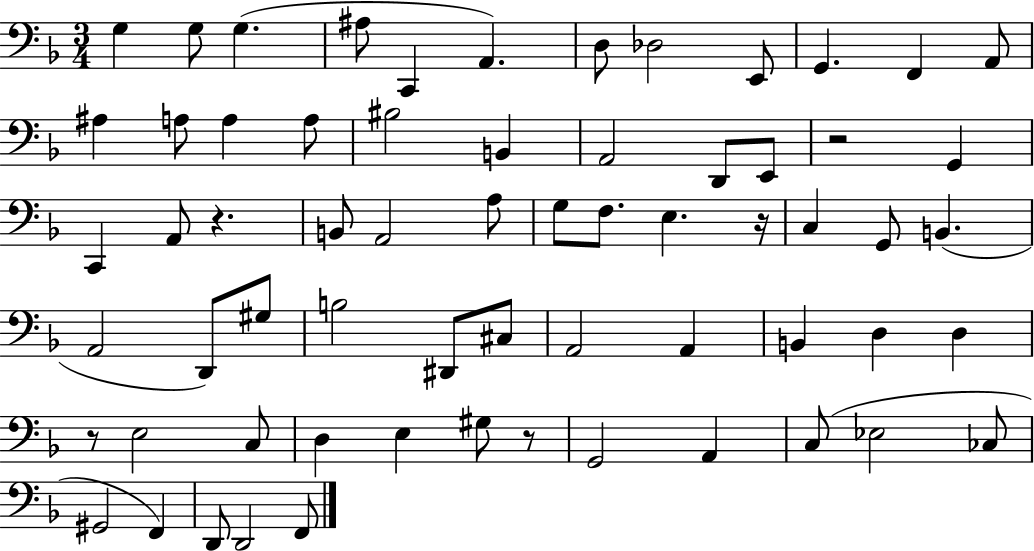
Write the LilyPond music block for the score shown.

{
  \clef bass
  \numericTimeSignature
  \time 3/4
  \key f \major
  g4 g8 g4.( | ais8 c,4 a,4.) | d8 des2 e,8 | g,4. f,4 a,8 | \break ais4 a8 a4 a8 | bis2 b,4 | a,2 d,8 e,8 | r2 g,4 | \break c,4 a,8 r4. | b,8 a,2 a8 | g8 f8. e4. r16 | c4 g,8 b,4.( | \break a,2 d,8) gis8 | b2 dis,8 cis8 | a,2 a,4 | b,4 d4 d4 | \break r8 e2 c8 | d4 e4 gis8 r8 | g,2 a,4 | c8( ees2 ces8 | \break gis,2 f,4) | d,8 d,2 f,8 | \bar "|."
}